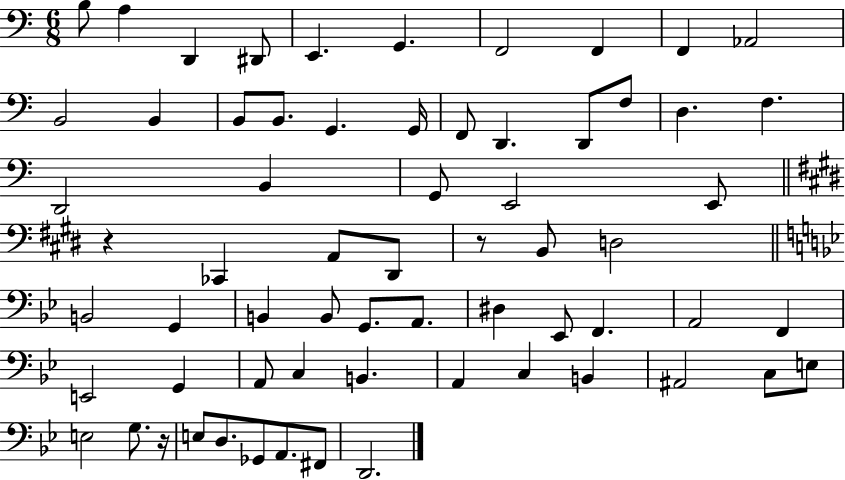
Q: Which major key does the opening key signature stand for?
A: C major